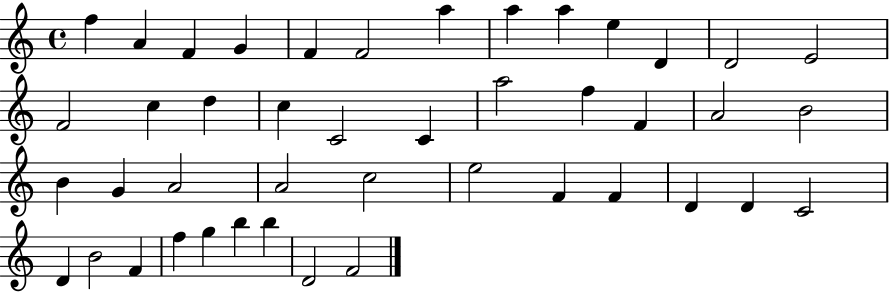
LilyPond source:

{
  \clef treble
  \time 4/4
  \defaultTimeSignature
  \key c \major
  f''4 a'4 f'4 g'4 | f'4 f'2 a''4 | a''4 a''4 e''4 d'4 | d'2 e'2 | \break f'2 c''4 d''4 | c''4 c'2 c'4 | a''2 f''4 f'4 | a'2 b'2 | \break b'4 g'4 a'2 | a'2 c''2 | e''2 f'4 f'4 | d'4 d'4 c'2 | \break d'4 b'2 f'4 | f''4 g''4 b''4 b''4 | d'2 f'2 | \bar "|."
}